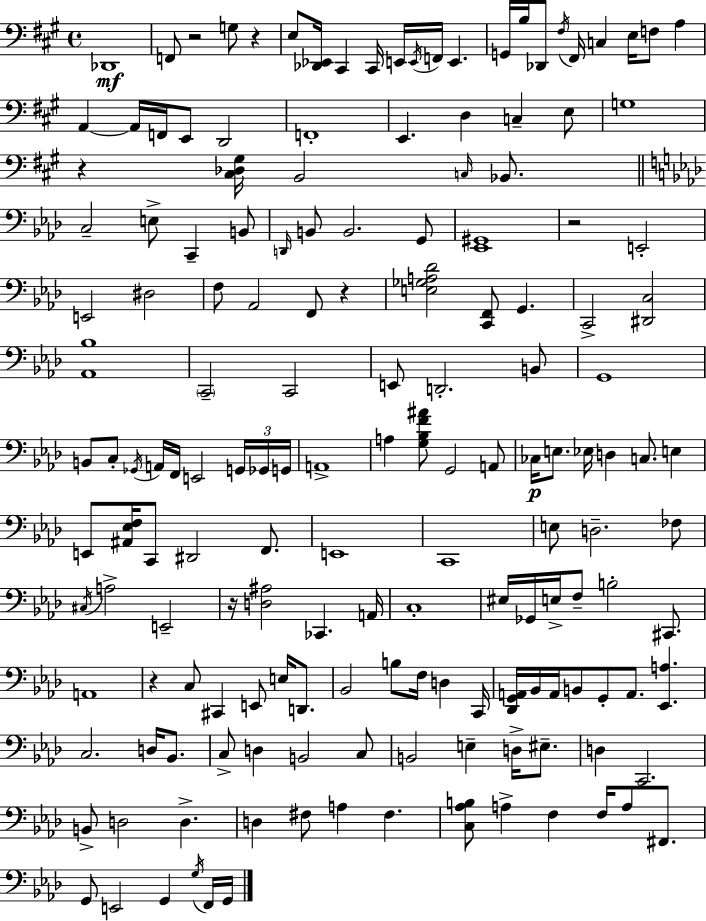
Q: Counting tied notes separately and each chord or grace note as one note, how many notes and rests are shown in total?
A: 162